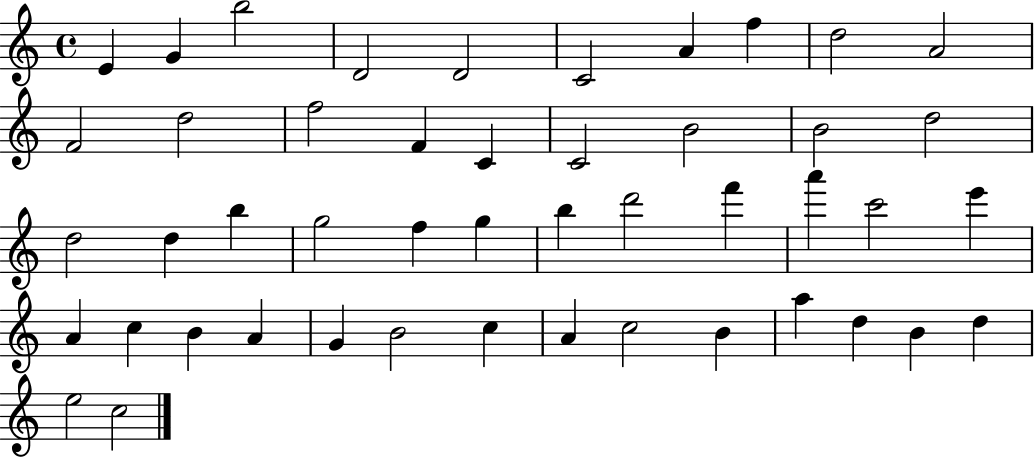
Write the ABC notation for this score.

X:1
T:
M:C
L:1/8
K:C
E2 G2 b4 | D4 D4 | C4 A2 f2 | d4 A4 |
F4 d4 | f4 F2 C2 | C4 B4 | B4 d4 |
d4 d2 b2 | g4 f2 g2 | b2 d'4 f'2 | a'2 c'4 e'2 |
A2 c2 B2 A2 | G2 B4 c2 | A2 c4 B2 | a2 d2 B2 d2 |
e4 c4 |]